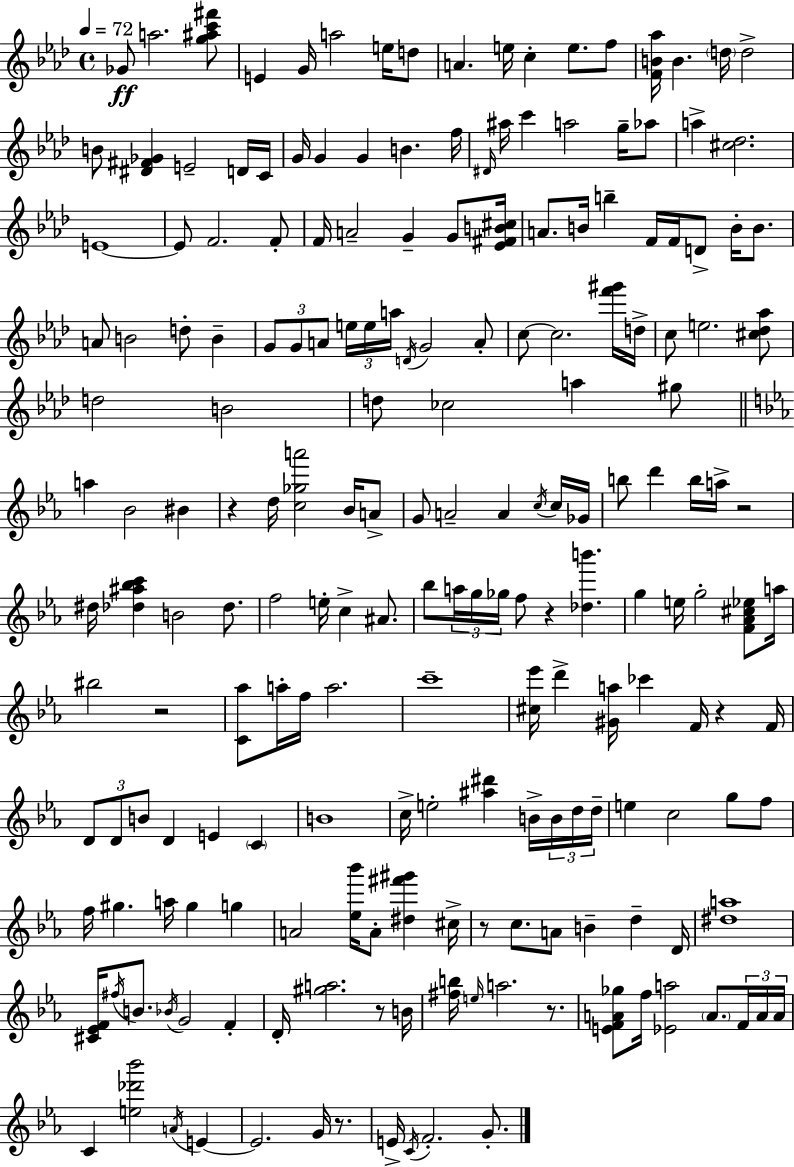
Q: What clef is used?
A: treble